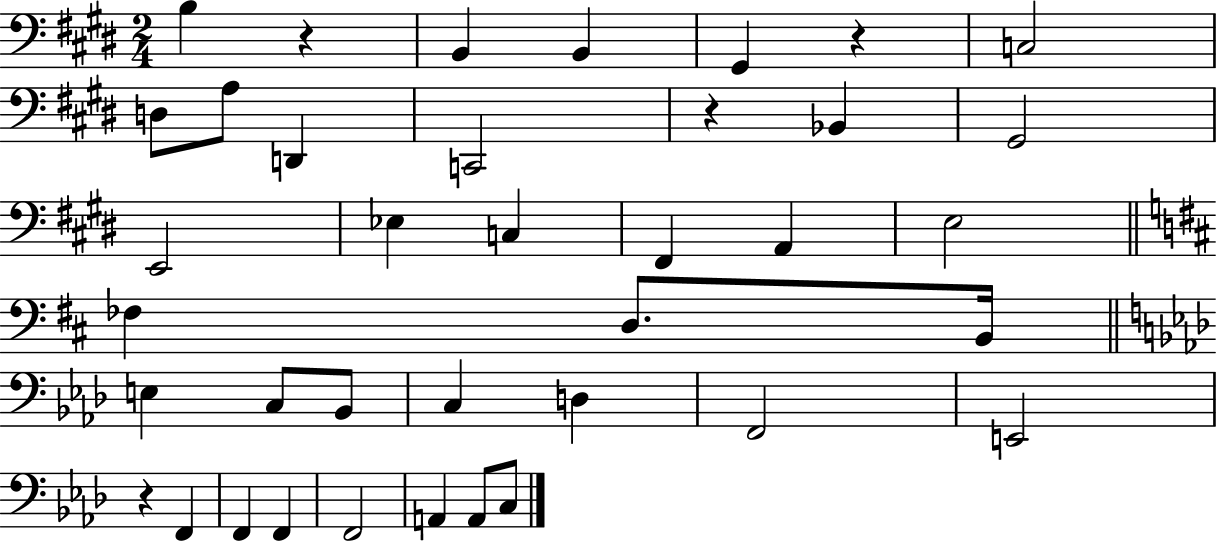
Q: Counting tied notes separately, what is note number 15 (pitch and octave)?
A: F#2